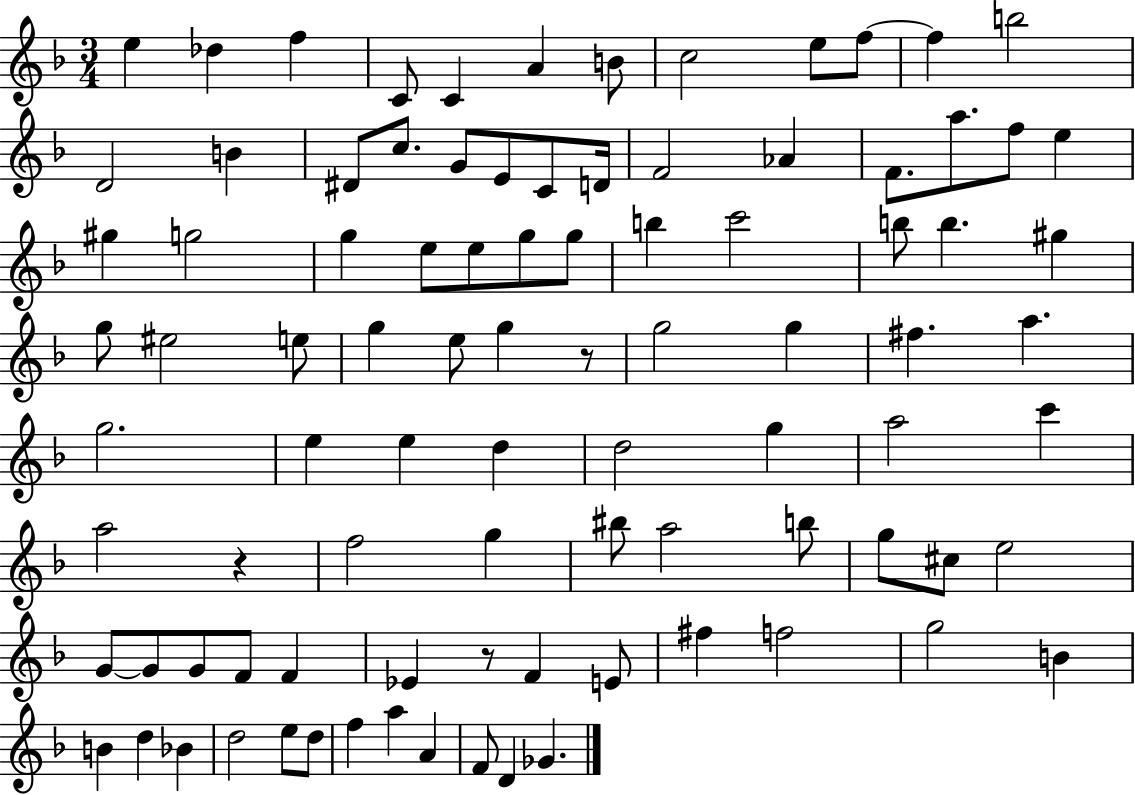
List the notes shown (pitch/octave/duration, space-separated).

E5/q Db5/q F5/q C4/e C4/q A4/q B4/e C5/h E5/e F5/e F5/q B5/h D4/h B4/q D#4/e C5/e. G4/e E4/e C4/e D4/s F4/h Ab4/q F4/e. A5/e. F5/e E5/q G#5/q G5/h G5/q E5/e E5/e G5/e G5/e B5/q C6/h B5/e B5/q. G#5/q G5/e E#5/h E5/e G5/q E5/e G5/q R/e G5/h G5/q F#5/q. A5/q. G5/h. E5/q E5/q D5/q D5/h G5/q A5/h C6/q A5/h R/q F5/h G5/q B#5/e A5/h B5/e G5/e C#5/e E5/h G4/e G4/e G4/e F4/e F4/q Eb4/q R/e F4/q E4/e F#5/q F5/h G5/h B4/q B4/q D5/q Bb4/q D5/h E5/e D5/e F5/q A5/q A4/q F4/e D4/q Gb4/q.